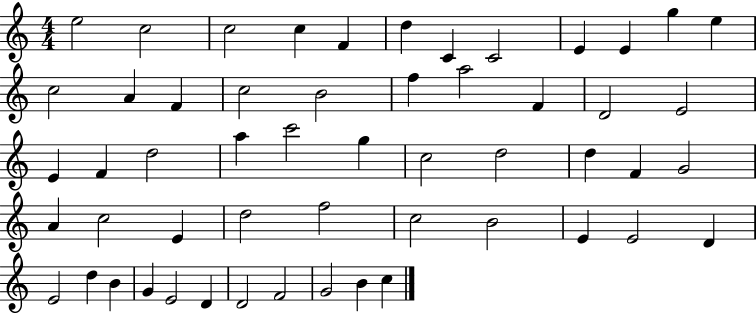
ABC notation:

X:1
T:
M:4/4
L:1/8
K:C
e4 c4 | c4 c2 F2 | d2 C2 C4 | E2 E2 g2 e2 |
c4 A2 F2 | c4 B4 | f2 a4 F2 | D4 E4 |
E2 F2 d4 | a2 c'4 g2 | c4 d4 | d2 F2 G4 |
A2 c4 E2 | d4 f4 | c4 B4 | E2 E4 D2 |
E4 d2 B2 | G2 E4 D2 | D4 F4 | G4 B2 c2 |]